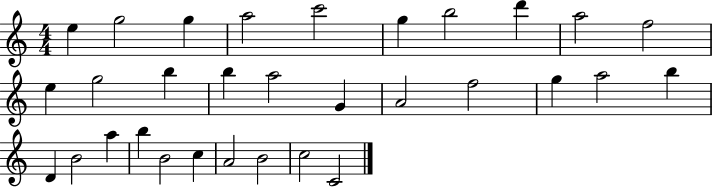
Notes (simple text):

E5/q G5/h G5/q A5/h C6/h G5/q B5/h D6/q A5/h F5/h E5/q G5/h B5/q B5/q A5/h G4/q A4/h F5/h G5/q A5/h B5/q D4/q B4/h A5/q B5/q B4/h C5/q A4/h B4/h C5/h C4/h